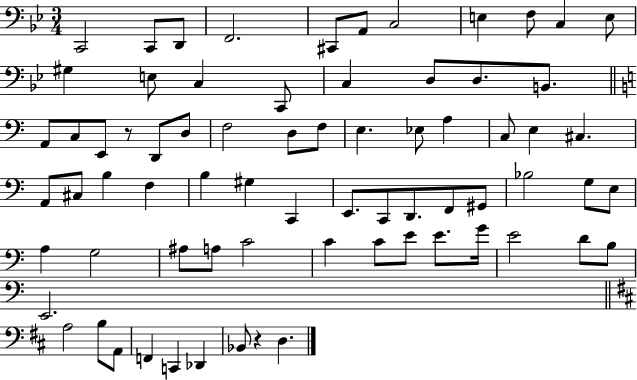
{
  \clef bass
  \numericTimeSignature
  \time 3/4
  \key bes \major
  c,2 c,8 d,8 | f,2. | cis,8 a,8 c2 | e4 f8 c4 e8 | \break gis4 e8 c4 c,8 | c4 d8 d8. b,8. | \bar "||" \break \key a \minor a,8 c8 e,8 r8 d,8 d8 | f2 d8 f8 | e4. ees8 a4 | c8 e4 cis4. | \break a,8 cis8 b4 f4 | b4 gis4 c,4 | e,8. c,8 d,8. f,8 gis,8 | bes2 g8 e8 | \break a4 g2 | ais8 a8 c'2 | c'4 c'8 e'8 e'8. g'16 | e'2 d'8 b8 | \break e,2. | \bar "||" \break \key d \major a2 b8 a,8 | f,4 c,4 des,4 | bes,8 r4 d4. | \bar "|."
}